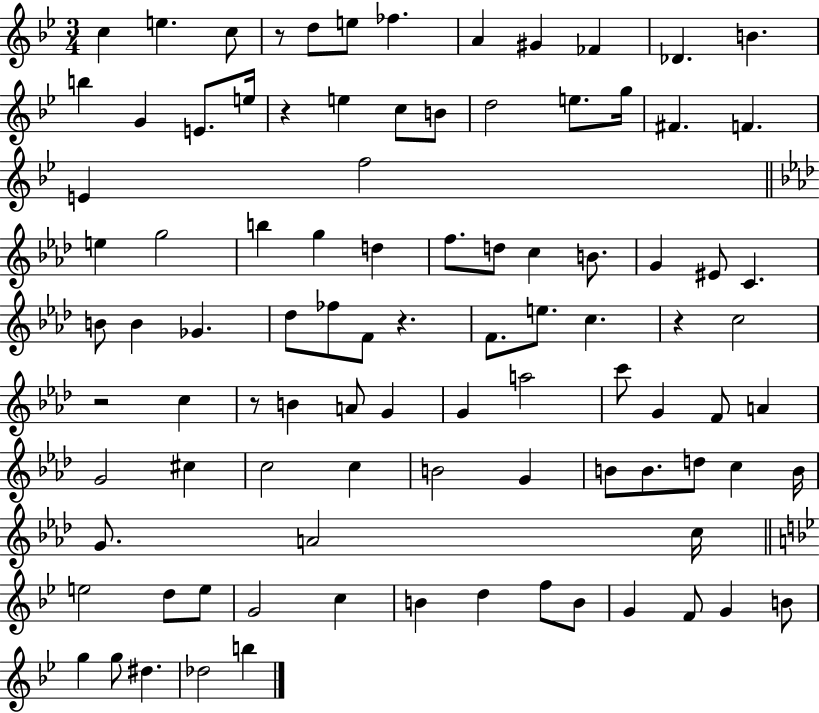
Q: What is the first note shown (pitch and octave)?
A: C5